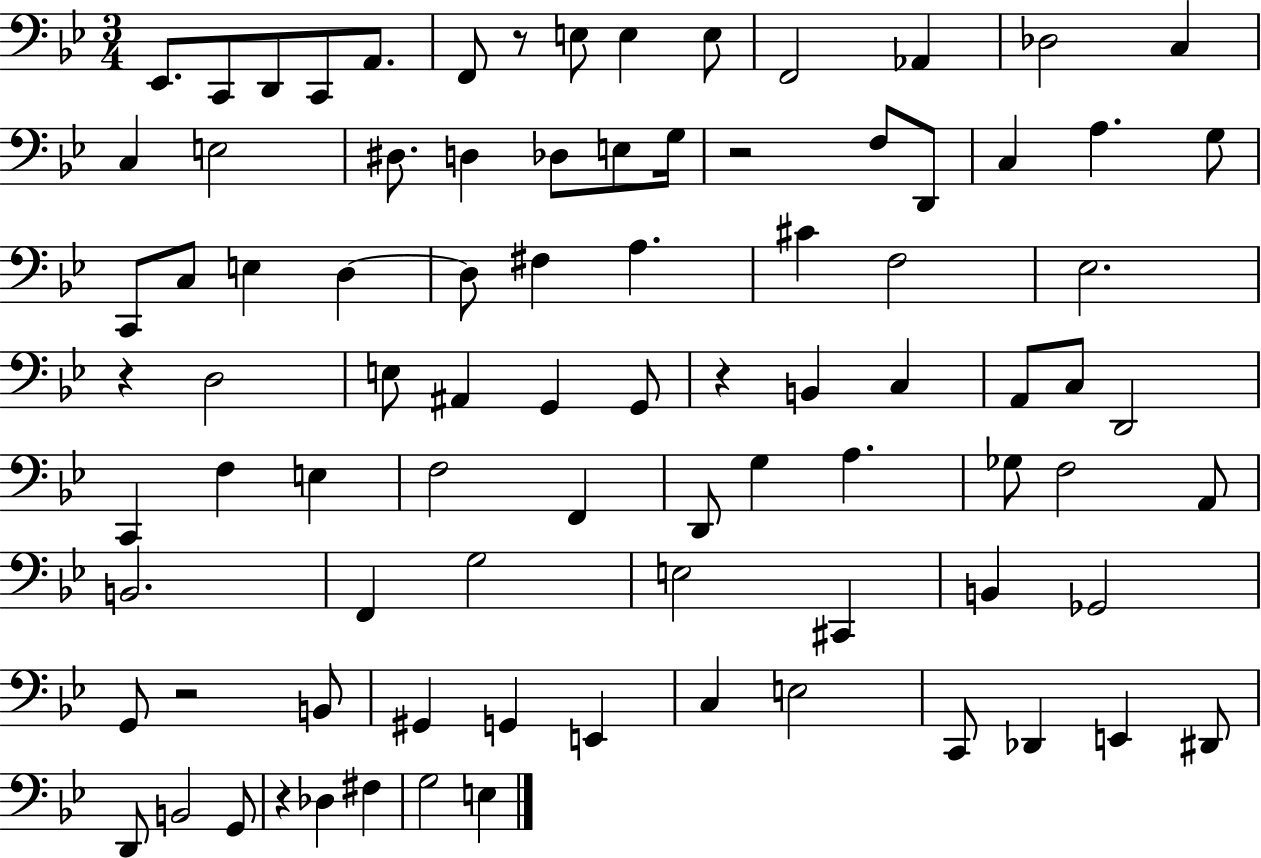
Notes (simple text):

Eb2/e. C2/e D2/e C2/e A2/e. F2/e R/e E3/e E3/q E3/e F2/h Ab2/q Db3/h C3/q C3/q E3/h D#3/e. D3/q Db3/e E3/e G3/s R/h F3/e D2/e C3/q A3/q. G3/e C2/e C3/e E3/q D3/q D3/e F#3/q A3/q. C#4/q F3/h Eb3/h. R/q D3/h E3/e A#2/q G2/q G2/e R/q B2/q C3/q A2/e C3/e D2/h C2/q F3/q E3/q F3/h F2/q D2/e G3/q A3/q. Gb3/e F3/h A2/e B2/h. F2/q G3/h E3/h C#2/q B2/q Gb2/h G2/e R/h B2/e G#2/q G2/q E2/q C3/q E3/h C2/e Db2/q E2/q D#2/e D2/e B2/h G2/e R/q Db3/q F#3/q G3/h E3/q